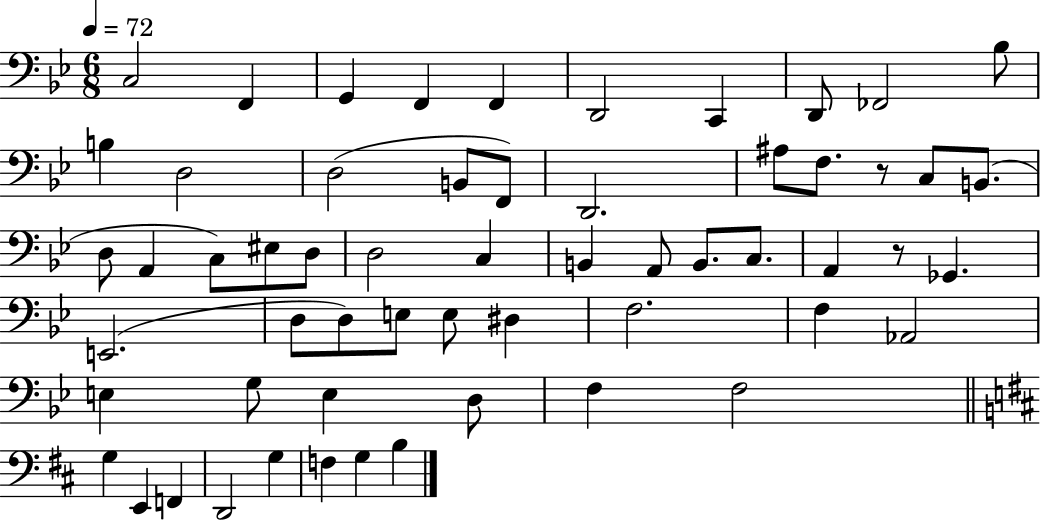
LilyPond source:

{
  \clef bass
  \numericTimeSignature
  \time 6/8
  \key bes \major
  \tempo 4 = 72
  c2 f,4 | g,4 f,4 f,4 | d,2 c,4 | d,8 fes,2 bes8 | \break b4 d2 | d2( b,8 f,8) | d,2. | ais8 f8. r8 c8 b,8.( | \break d8 a,4 c8) eis8 d8 | d2 c4 | b,4 a,8 b,8. c8. | a,4 r8 ges,4. | \break e,2.( | d8 d8) e8 e8 dis4 | f2. | f4 aes,2 | \break e4 g8 e4 d8 | f4 f2 | \bar "||" \break \key d \major g4 e,4 f,4 | d,2 g4 | f4 g4 b4 | \bar "|."
}